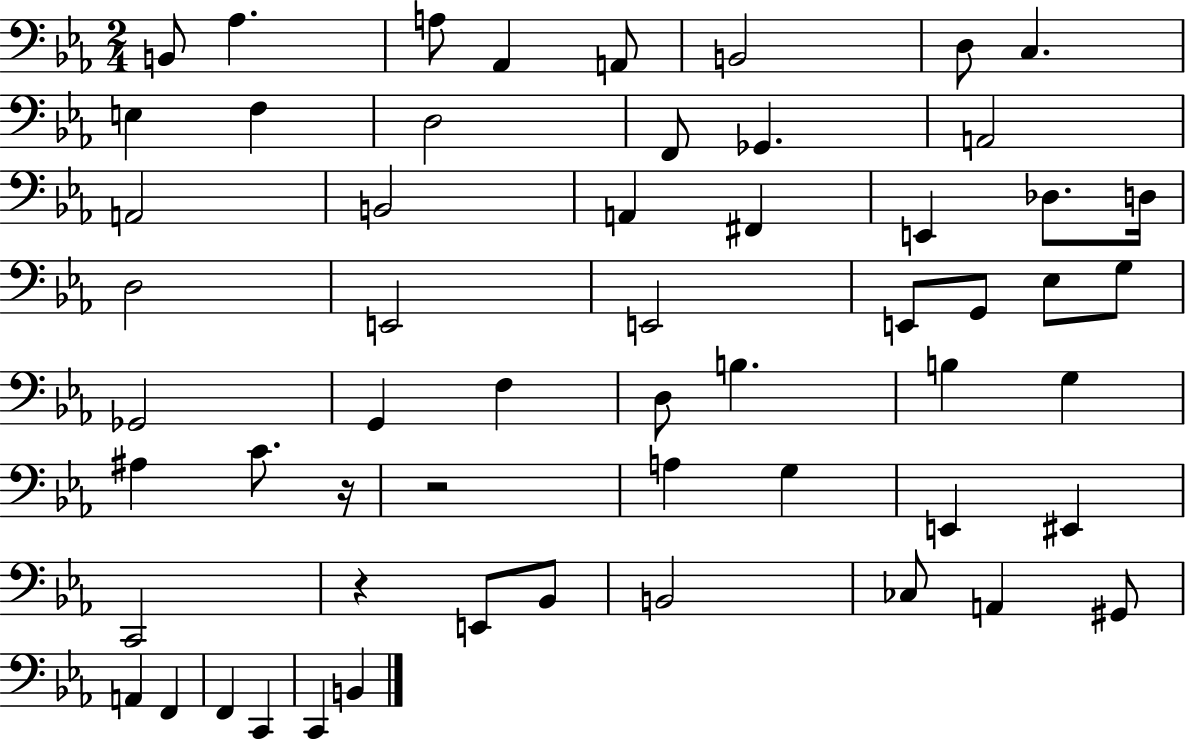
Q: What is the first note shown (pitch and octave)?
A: B2